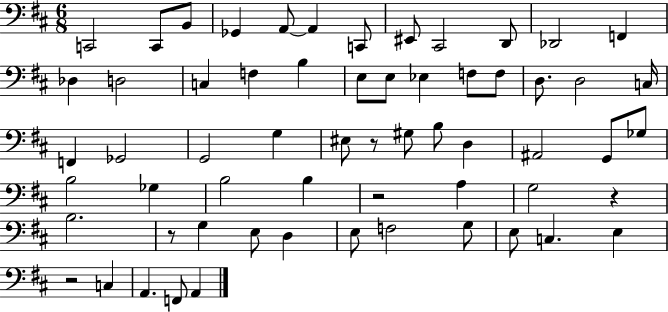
X:1
T:
M:6/8
L:1/8
K:D clef=bass
=C,,4 =C,, B,, | _G,,2 A,,- A,,2 =C,, | ^E,, C,,4 D,, | _D,,4 =F,,2 |
_D,2 =D,4 | =C,2 =F,2 B,2 | E, E, _E,2 =F, =F, | D,3/2 D,4 =C,/2 |
=F,,2 _G,,4 | G,,4 G,2 | ^E, z ^G, B, D,2 | ^A,,4 G,, _G, |
B,4 _G,2 | B,4 B,2 | z4 A,2 | G,4 z2 |
B,6 | z G,2 E, D,2 | E, =F,4 G, | E, =C,3 E,2 |
z4 =C,2 | A,,3 =F,, A,,2 |]